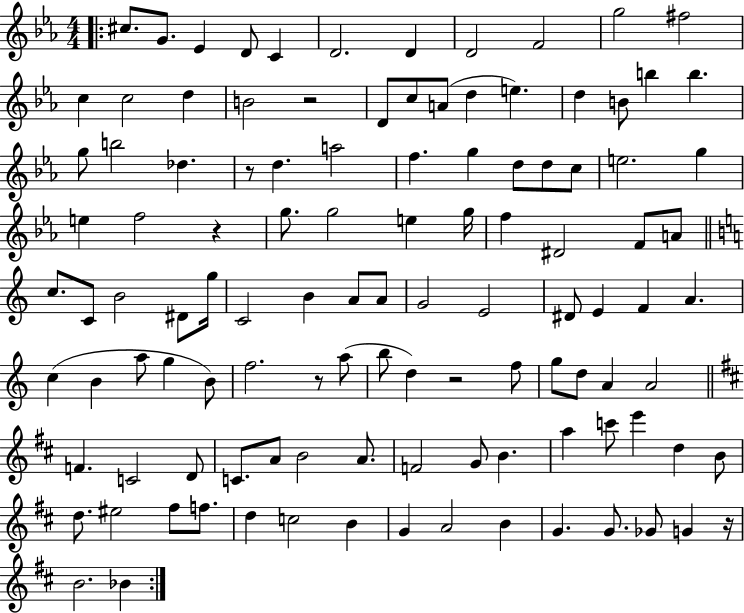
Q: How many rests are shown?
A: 6